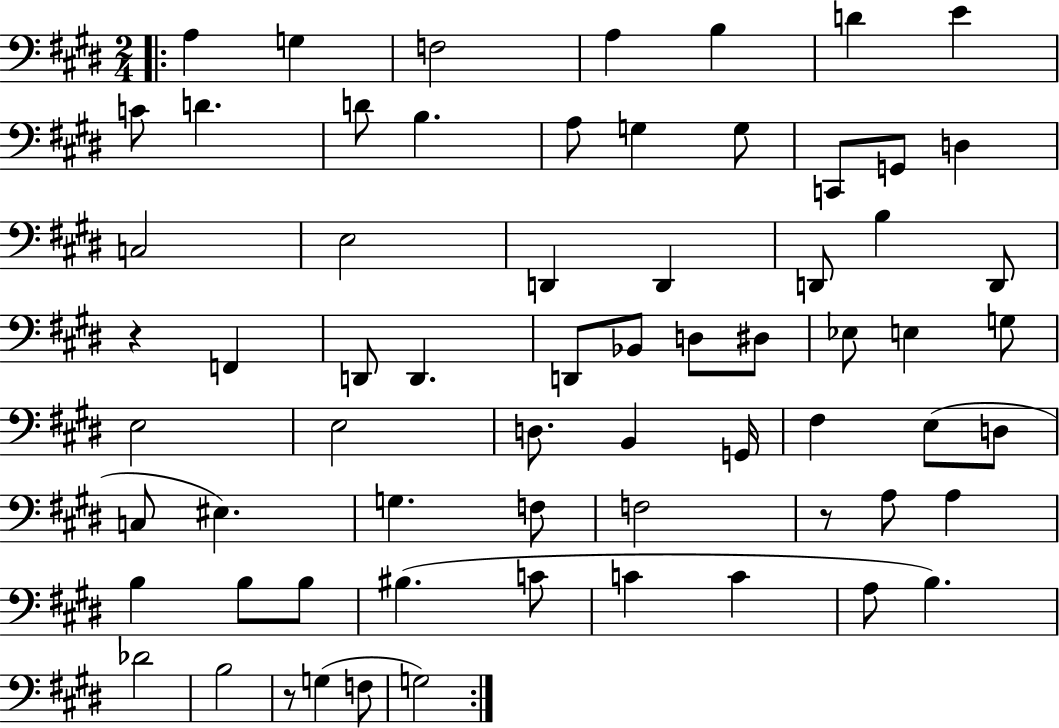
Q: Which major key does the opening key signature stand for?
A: E major